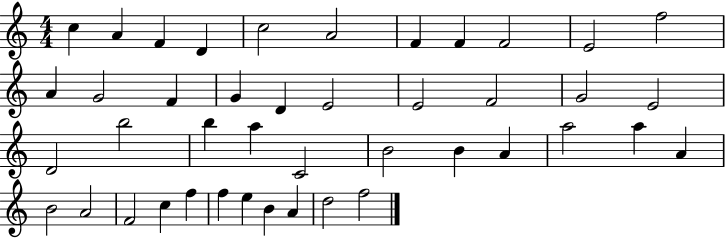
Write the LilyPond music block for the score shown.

{
  \clef treble
  \numericTimeSignature
  \time 4/4
  \key c \major
  c''4 a'4 f'4 d'4 | c''2 a'2 | f'4 f'4 f'2 | e'2 f''2 | \break a'4 g'2 f'4 | g'4 d'4 e'2 | e'2 f'2 | g'2 e'2 | \break d'2 b''2 | b''4 a''4 c'2 | b'2 b'4 a'4 | a''2 a''4 a'4 | \break b'2 a'2 | f'2 c''4 f''4 | f''4 e''4 b'4 a'4 | d''2 f''2 | \break \bar "|."
}